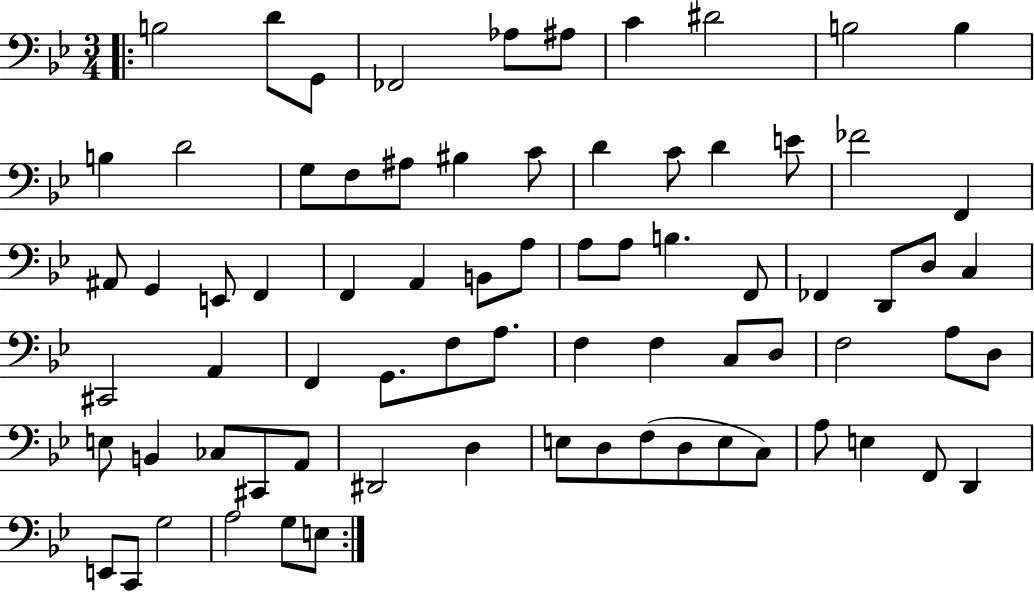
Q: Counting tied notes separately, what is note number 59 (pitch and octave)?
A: D3